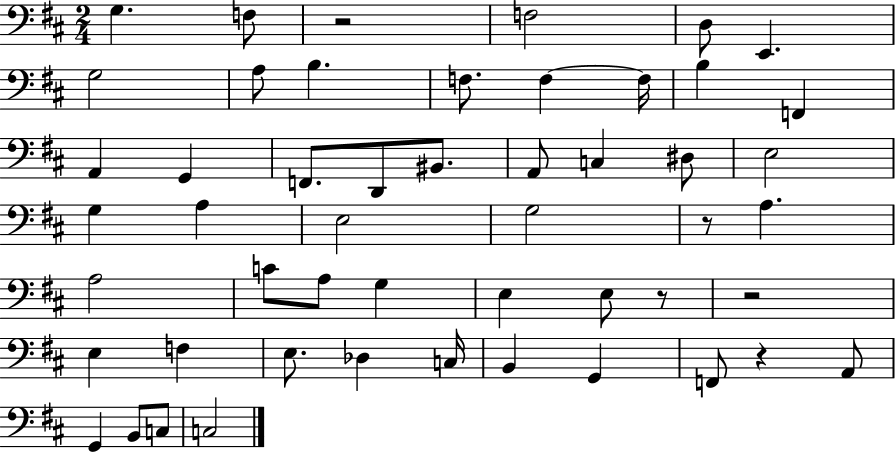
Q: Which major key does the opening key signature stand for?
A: D major